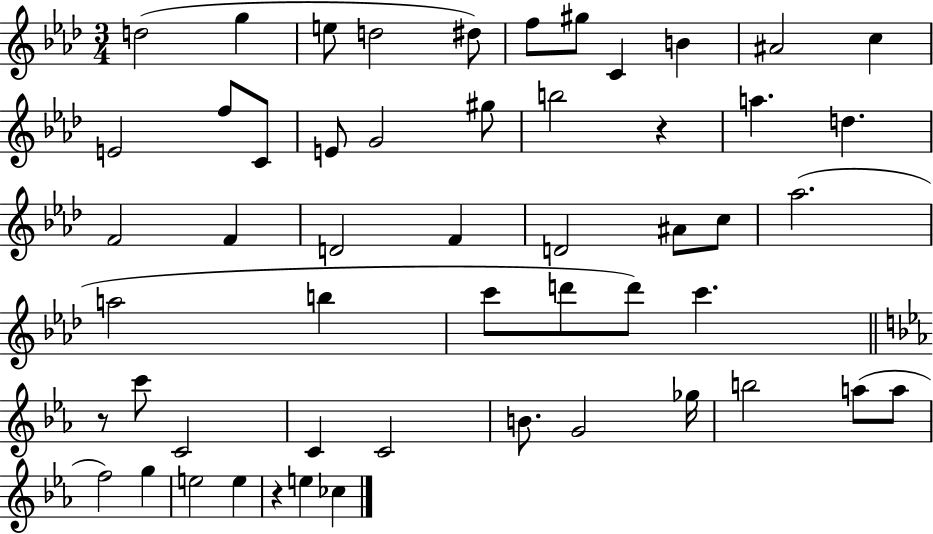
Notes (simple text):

D5/h G5/q E5/e D5/h D#5/e F5/e G#5/e C4/q B4/q A#4/h C5/q E4/h F5/e C4/e E4/e G4/h G#5/e B5/h R/q A5/q. D5/q. F4/h F4/q D4/h F4/q D4/h A#4/e C5/e Ab5/h. A5/h B5/q C6/e D6/e D6/e C6/q. R/e C6/e C4/h C4/q C4/h B4/e. G4/h Gb5/s B5/h A5/e A5/e F5/h G5/q E5/h E5/q R/q E5/q Cb5/q